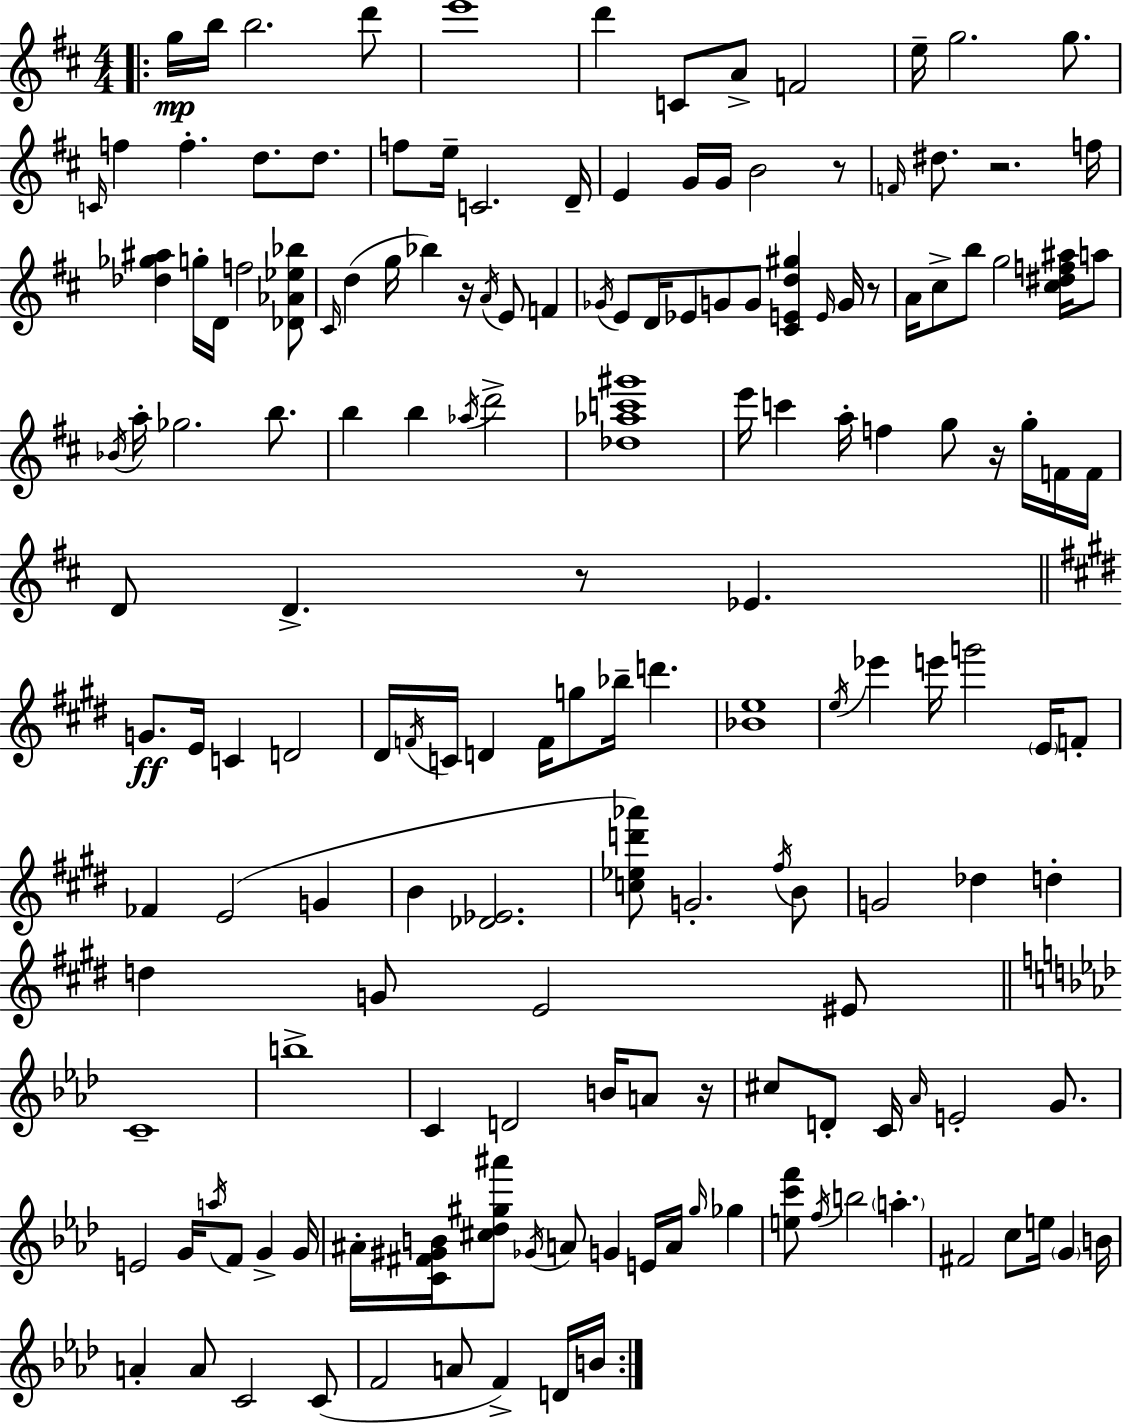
{
  \clef treble
  \numericTimeSignature
  \time 4/4
  \key d \major
  \repeat volta 2 { \bar ".|:" g''16\mp b''16 b''2. d'''8 | e'''1 | d'''4 c'8 a'8-> f'2 | e''16-- g''2. g''8. | \break \grace { c'16 } f''4 f''4.-. d''8. d''8. | f''8 e''16-- c'2. d'16-- | e'4 g'16 g'16 b'2 r8 | \grace { f'16 } dis''8. r2. f''16 | \break <des'' ges'' ais''>4 g''16-. d'16 f''2 <des' aes' ees'' bes''>8 | \grace { cis'16 } d''4( g''16 bes''4) r16 \acciaccatura { a'16 } e'8 f'4 | \acciaccatura { ges'16 } e'8 d'16 ees'8 g'8 g'8 <cis' e' d'' gis''>4 \grace { e'16 } g'16 r8 | a'16 cis''8-> b''8 g''2 <cis'' dis'' f'' ais''>16 a''8 | \break \acciaccatura { bes'16 } a''16-. ges''2. b''8. | b''4 b''4 \acciaccatura { aes''16 } d'''2-> | <des'' aes'' c''' gis'''>1 | e'''16 c'''4 a''16-. f''4 g''8 r16 g''16-. f'16 f'16 | \break d'8 d'4.-> r8 ees'4. | \bar "||" \break \key e \major g'8.\ff e'16 c'4 d'2 | dis'16 \acciaccatura { f'16 } c'16 d'4 f'16 g''8 bes''16-- d'''4. | <bes' e''>1 | \acciaccatura { e''16 } ees'''4 e'''16 g'''2 \parenthesize e'16 f'8-. | \break fes'4 e'2( g'4 | b'4 <des' ees'>2. | <c'' ees'' d''' aes'''>8) g'2.-. \acciaccatura { fis''16 } b'8 | g'2 des''4 d''4-. | \break d''4 g'8 e'2 eis'8 | \bar "||" \break \key aes \major c'1-- | b''1-> | c'4 d'2 b'16 a'8 r16 | cis''8 d'8-. c'16 \grace { aes'16 } e'2-. g'8. | \break e'2 g'16 \acciaccatura { a''16 } f'8 g'4-> g'16 | ais'16-. <c' fis' gis' b'>16 <cis'' des'' gis'' ais'''>8 \acciaccatura { ges'16 } a'8 g'4 e'16 a'16 \grace { gis''16 } ges''4 | <e'' c''' f'''>8 \acciaccatura { f''16 } b''2 \parenthesize a''4.-. | fis'2 c''8 e''16 \parenthesize g'4 b'16 | \break a'4-. a'8 c'2 c'8( | f'2 a'8 f'4->) d'16 b'16 | }
}